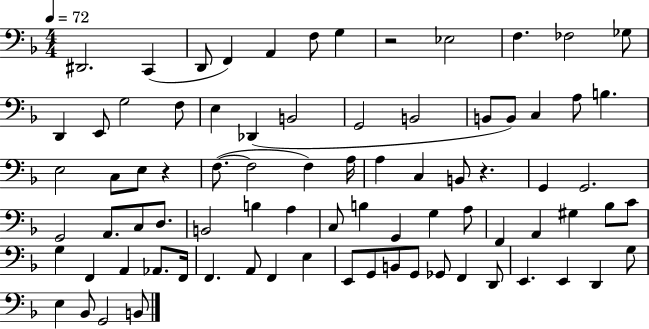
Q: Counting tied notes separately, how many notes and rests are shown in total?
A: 81